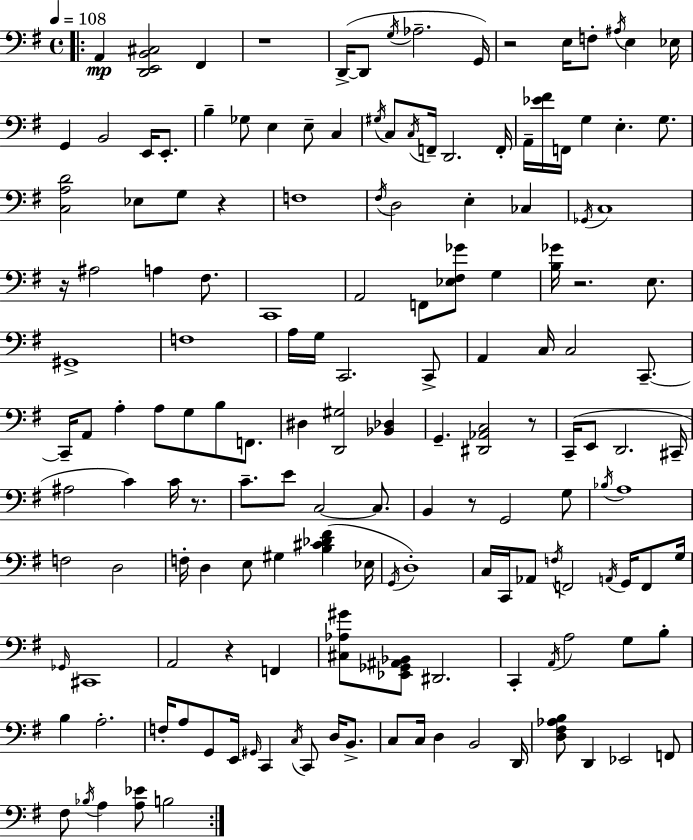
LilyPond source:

{
  \clef bass
  \time 4/4
  \defaultTimeSignature
  \key g \major
  \tempo 4 = 108
  \repeat volta 2 { \bar ".|:" a,4\mp <d, e, b, cis>2 fis,4 | r1 | d,16->~( d,8 \acciaccatura { g16 } aes2.-- g,16) | r2 e16 f8-. \acciaccatura { ais16 } e4 ees16 | \break g,4 b,2 e,16 e,8.-. | b4-- ges8 e4 e8-- c4 | \acciaccatura { gis16 } c8 \acciaccatura { c16 } f,16-- d,2. f,16-. | a,16-- <ees' fis'>16 f,16 g4 e4.-. g8. | \break <c a d'>2 ees8 g8 r4 | f1 | \acciaccatura { fis16 } d2 e4-. ces4 | \acciaccatura { ges,16 } c1 | \break r16 ais2 a4 fis8. | c,1 | a,2 f,8 <ees fis ges'>8 g4 | <b ges'>16 r2. e8. | \break gis,1-> | f1 | a16 g16 c,2. c,8-> | a,4 c16 c2 c,8.--~ | \break c,16-- a,8 a4-. a8 g8 b8 f,8. | dis4 <d, gis>2 <bes, des>4 | g,4.-- <dis, aes, c>2 r8 | c,16--( e,8 d,2. cis,16-- | \break ais2 c'4) c'16 r8. | c'8.-- e'8 c2~ c8. | b,4 r8 g,2 g8 | \acciaccatura { bes16 } a1 | \break f2 d2 | f16-. d4 e8 gis4 <b cis' des' fis'>4( ees16 | \acciaccatura { g,16 } d1-.) | c16 c,16 aes,8 \acciaccatura { f16 } f,2 \acciaccatura { a,16 } g,16 f,8 g16 | \break \grace { ges,16 } cis,1 | a,2 r4 f,4 | <cis aes gis'>8 <ees, ges, ais, bes,>8 dis,2. | c,4-. \acciaccatura { a,16 } a2 g8 b8-. | \break b4 a2.-. | f16-. a8 g,8 e,16 \grace { gis,16 } c,4 \acciaccatura { c16 } c,8 d16 b,8.-> | c8 c16 d4 b,2 d,16 | <d fis aes b>8 d,4 ees,2 f,8 | \break fis8 \acciaccatura { bes16 } a4 <a ees'>8 b2 | }
}